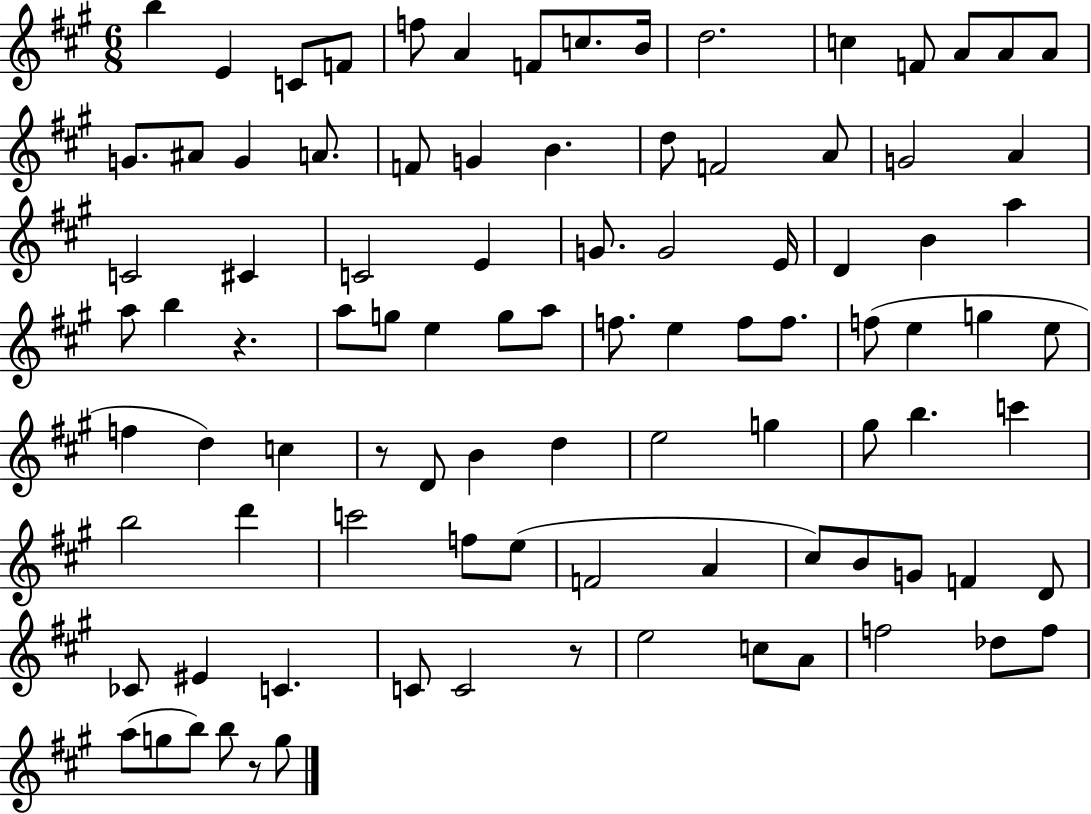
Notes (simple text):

B5/q E4/q C4/e F4/e F5/e A4/q F4/e C5/e. B4/s D5/h. C5/q F4/e A4/e A4/e A4/e G4/e. A#4/e G4/q A4/e. F4/e G4/q B4/q. D5/e F4/h A4/e G4/h A4/q C4/h C#4/q C4/h E4/q G4/e. G4/h E4/s D4/q B4/q A5/q A5/e B5/q R/q. A5/e G5/e E5/q G5/e A5/e F5/e. E5/q F5/e F5/e. F5/e E5/q G5/q E5/e F5/q D5/q C5/q R/e D4/e B4/q D5/q E5/h G5/q G#5/e B5/q. C6/q B5/h D6/q C6/h F5/e E5/e F4/h A4/q C#5/e B4/e G4/e F4/q D4/e Cb4/e E#4/q C4/q. C4/e C4/h R/e E5/h C5/e A4/e F5/h Db5/e F5/e A5/e G5/e B5/e B5/e R/e G5/e